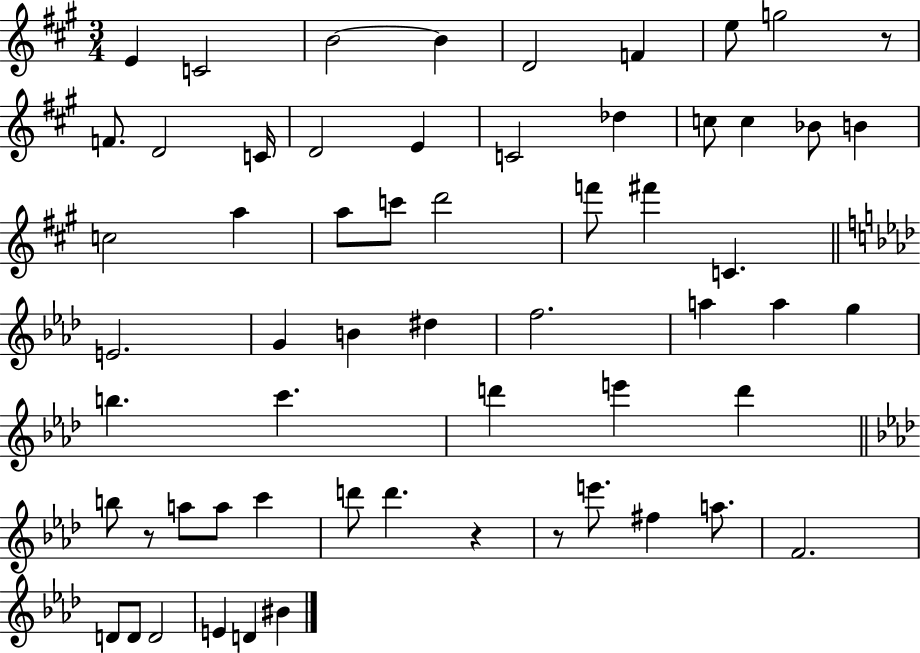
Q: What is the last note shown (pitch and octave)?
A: B#4